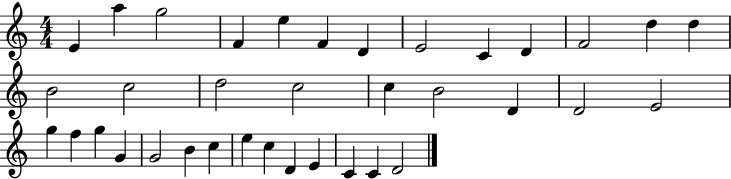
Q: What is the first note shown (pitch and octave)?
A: E4